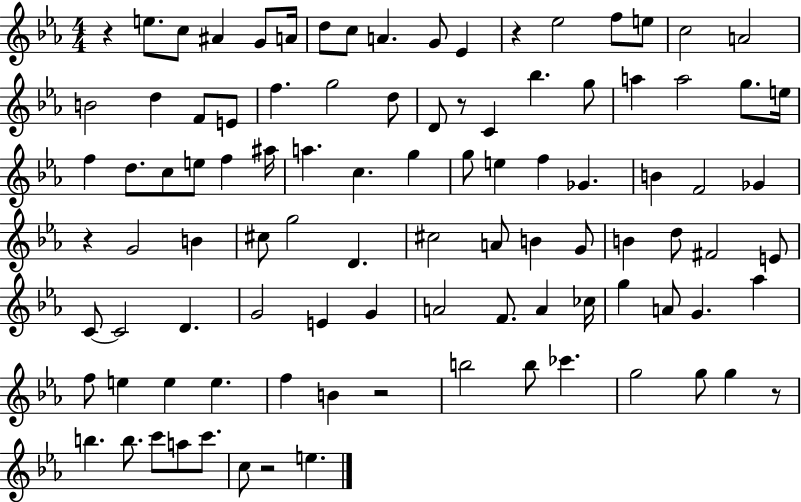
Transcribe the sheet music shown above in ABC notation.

X:1
T:
M:4/4
L:1/8
K:Eb
z2 =e3/2 c ^A2 G =A/2 | d c =A3 G E2 | z2 e4 f =e | c4 =A4 |
=B4 d2 F =E | f3 g4 d | D z C2 b3 g | =a2 =a4 g3/2 =e/2 |
f2 d3/2 c =e f2 ^a/2 | =a3 c3 g2 | g =e2 f2 _G3 | =B2 F4 _G2 |
z2 G4 =B2 | ^c g4 D3 | ^c4 =A =B2 G | =B2 d ^F4 =E |
C- C4 D3 | G4 =E2 G2 | =A4 F3/2 =A2 _c/2 | g2 =A G3 _a2 |
f =e2 =e2 =e3 | f2 =B2 z4 | =b4 =b _c'3 | g4 g g2 z |
=b3 =b3/2 c' =a c'3/2 | c z4 =e3 |]